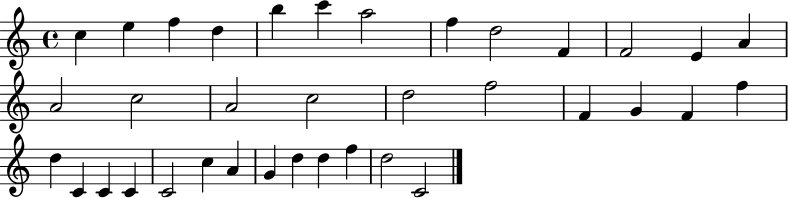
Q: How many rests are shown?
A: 0